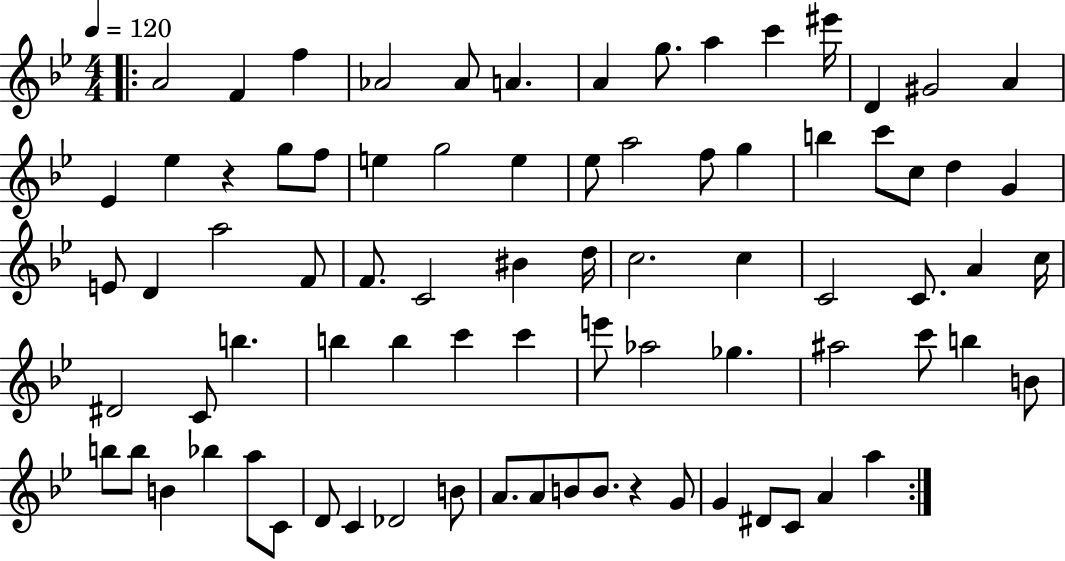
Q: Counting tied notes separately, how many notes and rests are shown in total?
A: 80